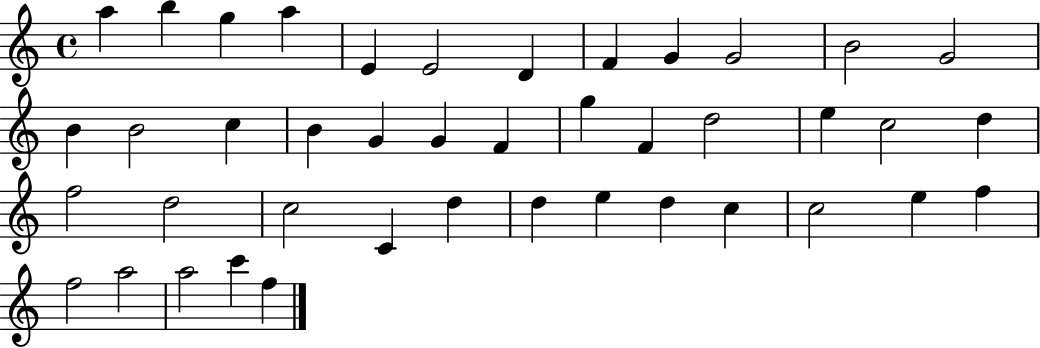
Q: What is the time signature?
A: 4/4